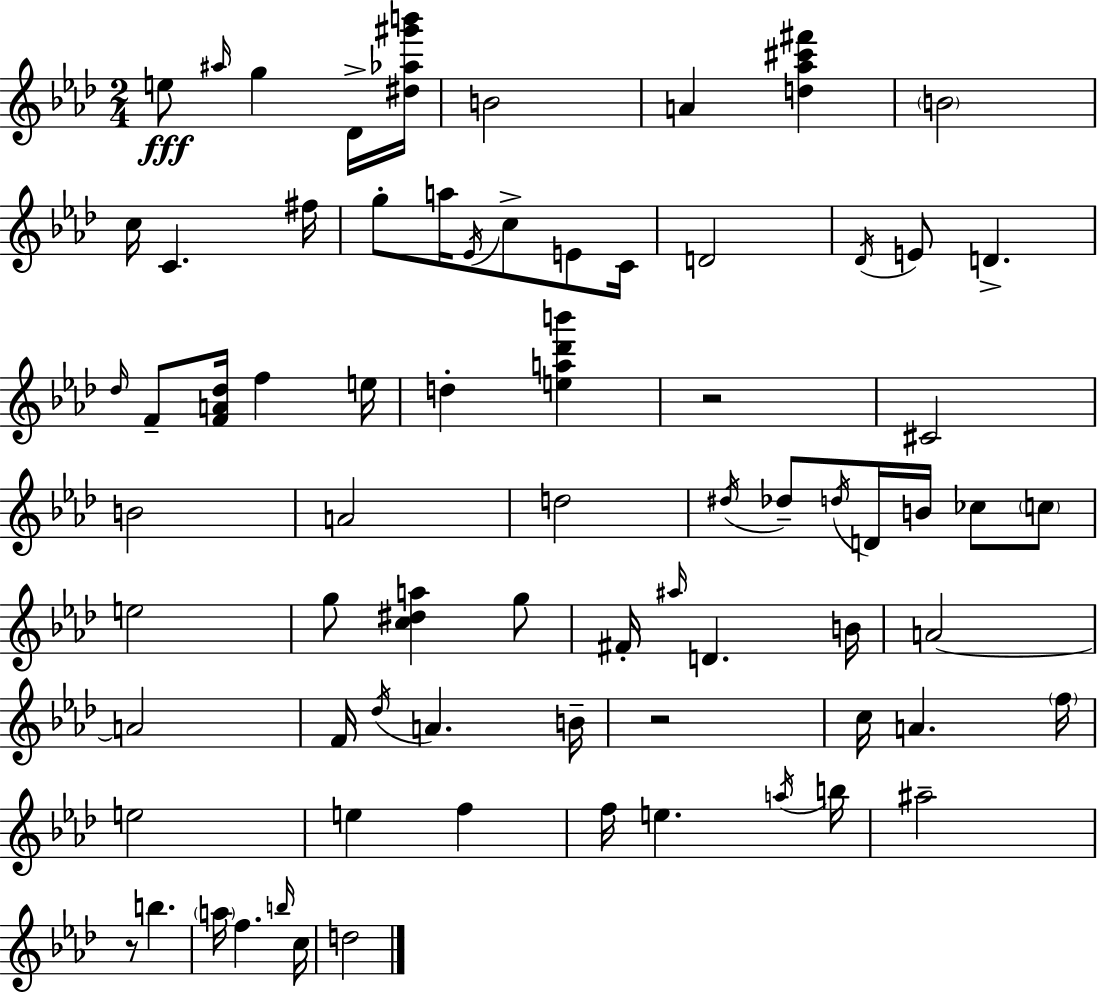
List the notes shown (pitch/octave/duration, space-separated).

E5/e {A#5/s} G5/q Db4/s [D#5,Ab5,G#6,B6]/s B4/h A4/q [D5,Ab5,C#6,F#6]/q B4/h C5/s C4/q. F#5/s G5/e A5/s {Eb4/s} C5/e E4/e C4/s D4/h {Db4/s} E4/e D4/q. {Db5/s} F4/e [F4,A4,Db5]/s F5/q E5/s D5/q [E5,A5,Db6,B6]/q R/h C#4/h B4/h A4/h D5/h {D#5/s} Db5/e {D5/s} D4/s B4/s Cb5/e C5/e E5/h G5/e [C5,D#5,A5]/q G5/e F#4/s {A#5/s} D4/q. B4/s A4/h A4/h F4/s {Db5/s} A4/q. B4/s R/h C5/s A4/q. F5/s E5/h E5/q F5/q F5/s E5/q. {A5/s} B5/s A#5/h R/e B5/q. A5/s F5/q. {B5/s} C5/s D5/h